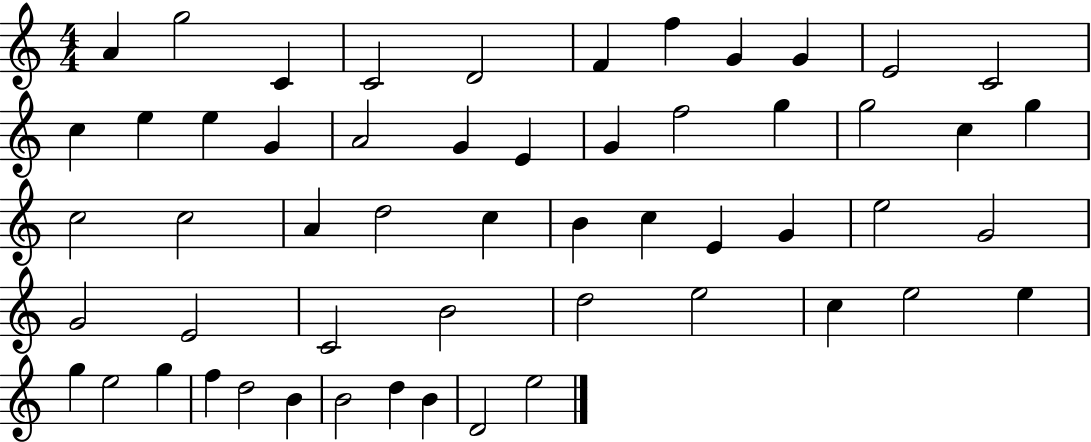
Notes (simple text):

A4/q G5/h C4/q C4/h D4/h F4/q F5/q G4/q G4/q E4/h C4/h C5/q E5/q E5/q G4/q A4/h G4/q E4/q G4/q F5/h G5/q G5/h C5/q G5/q C5/h C5/h A4/q D5/h C5/q B4/q C5/q E4/q G4/q E5/h G4/h G4/h E4/h C4/h B4/h D5/h E5/h C5/q E5/h E5/q G5/q E5/h G5/q F5/q D5/h B4/q B4/h D5/q B4/q D4/h E5/h